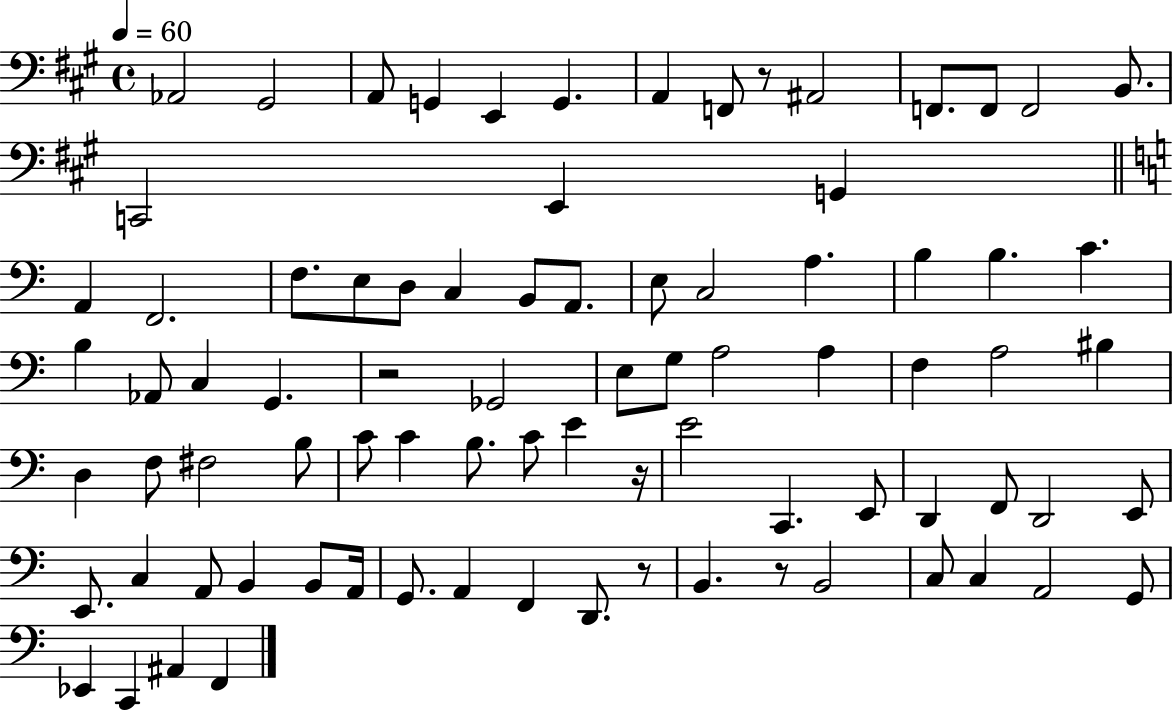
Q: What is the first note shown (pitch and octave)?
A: Ab2